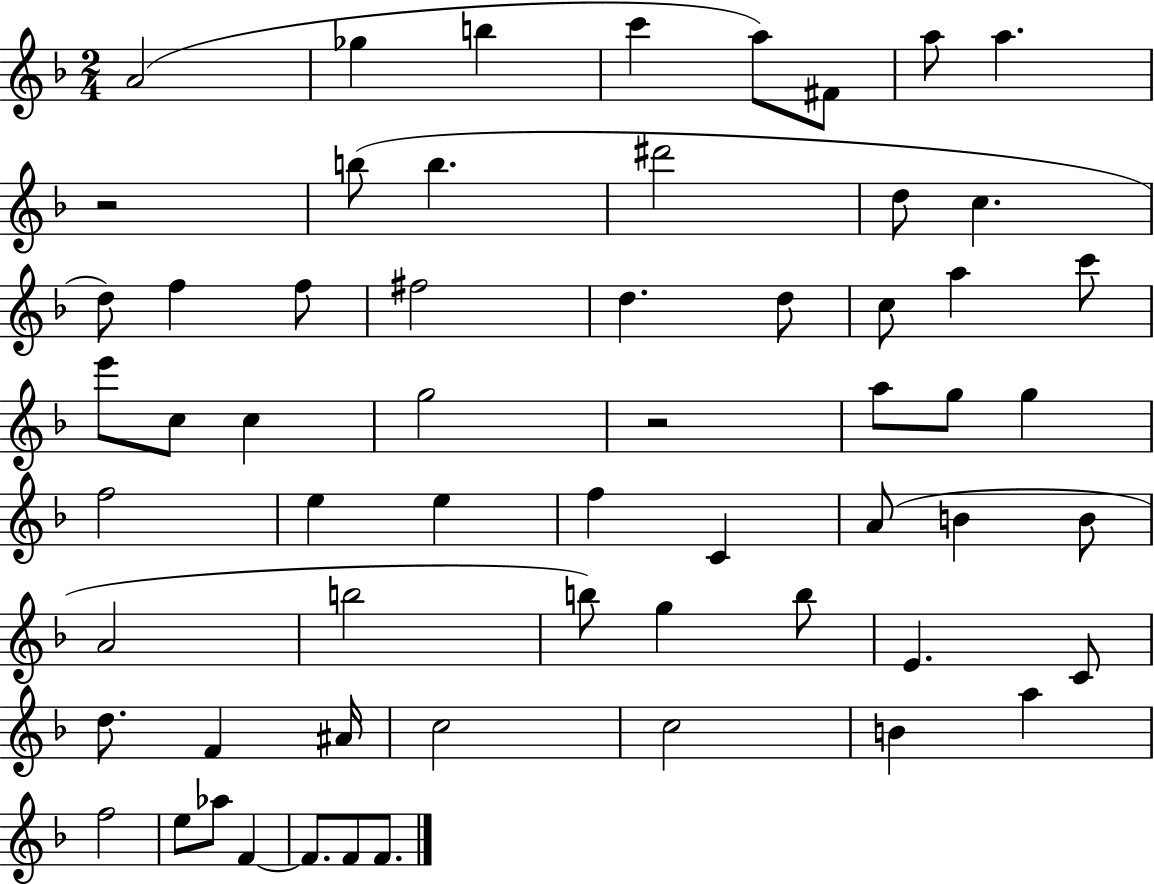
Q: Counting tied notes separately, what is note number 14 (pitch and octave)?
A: D5